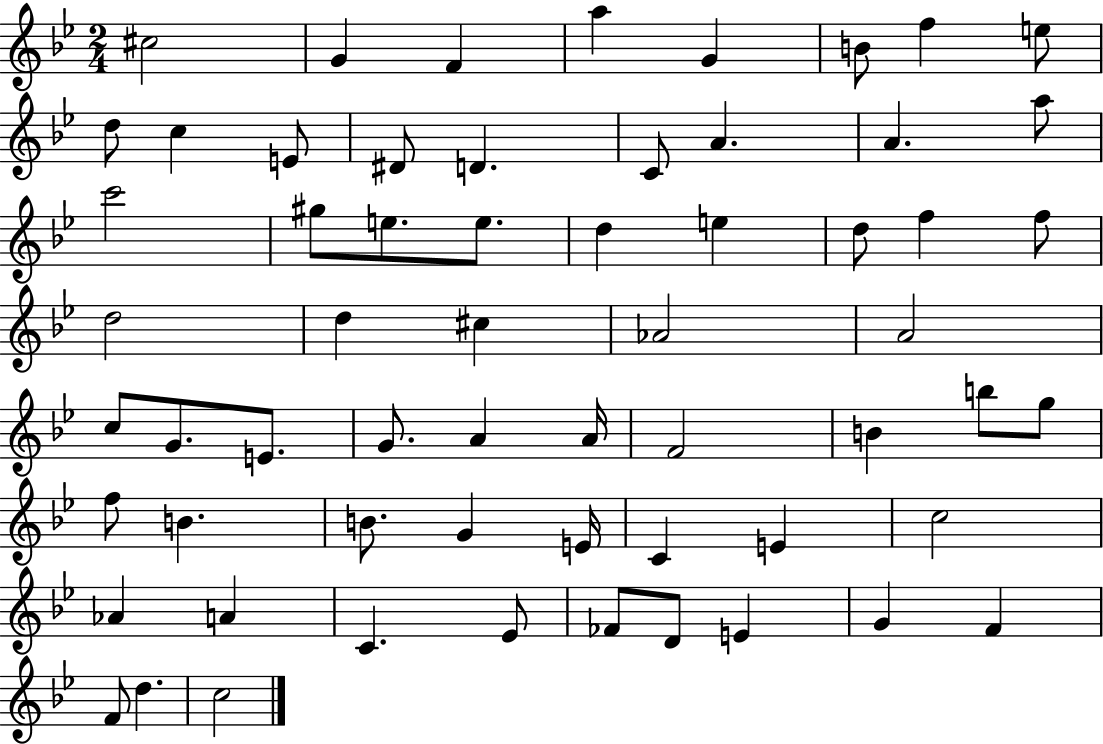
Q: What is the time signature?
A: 2/4